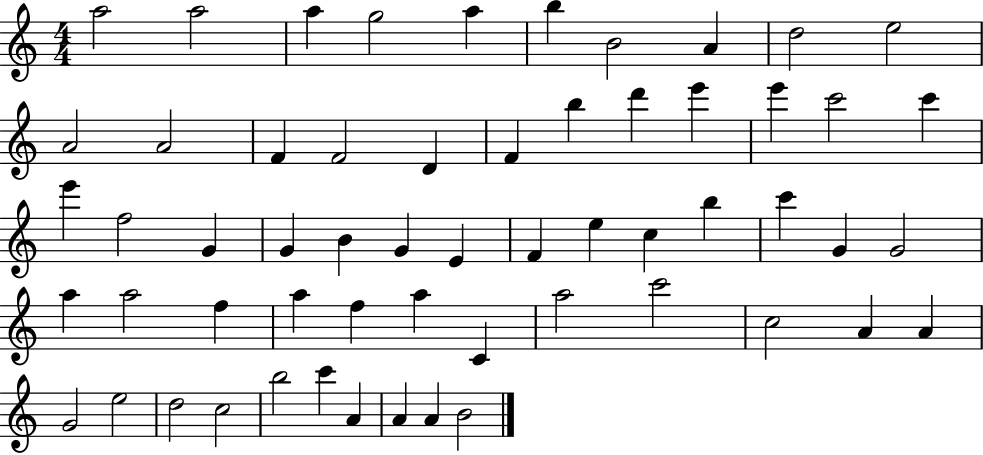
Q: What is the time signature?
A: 4/4